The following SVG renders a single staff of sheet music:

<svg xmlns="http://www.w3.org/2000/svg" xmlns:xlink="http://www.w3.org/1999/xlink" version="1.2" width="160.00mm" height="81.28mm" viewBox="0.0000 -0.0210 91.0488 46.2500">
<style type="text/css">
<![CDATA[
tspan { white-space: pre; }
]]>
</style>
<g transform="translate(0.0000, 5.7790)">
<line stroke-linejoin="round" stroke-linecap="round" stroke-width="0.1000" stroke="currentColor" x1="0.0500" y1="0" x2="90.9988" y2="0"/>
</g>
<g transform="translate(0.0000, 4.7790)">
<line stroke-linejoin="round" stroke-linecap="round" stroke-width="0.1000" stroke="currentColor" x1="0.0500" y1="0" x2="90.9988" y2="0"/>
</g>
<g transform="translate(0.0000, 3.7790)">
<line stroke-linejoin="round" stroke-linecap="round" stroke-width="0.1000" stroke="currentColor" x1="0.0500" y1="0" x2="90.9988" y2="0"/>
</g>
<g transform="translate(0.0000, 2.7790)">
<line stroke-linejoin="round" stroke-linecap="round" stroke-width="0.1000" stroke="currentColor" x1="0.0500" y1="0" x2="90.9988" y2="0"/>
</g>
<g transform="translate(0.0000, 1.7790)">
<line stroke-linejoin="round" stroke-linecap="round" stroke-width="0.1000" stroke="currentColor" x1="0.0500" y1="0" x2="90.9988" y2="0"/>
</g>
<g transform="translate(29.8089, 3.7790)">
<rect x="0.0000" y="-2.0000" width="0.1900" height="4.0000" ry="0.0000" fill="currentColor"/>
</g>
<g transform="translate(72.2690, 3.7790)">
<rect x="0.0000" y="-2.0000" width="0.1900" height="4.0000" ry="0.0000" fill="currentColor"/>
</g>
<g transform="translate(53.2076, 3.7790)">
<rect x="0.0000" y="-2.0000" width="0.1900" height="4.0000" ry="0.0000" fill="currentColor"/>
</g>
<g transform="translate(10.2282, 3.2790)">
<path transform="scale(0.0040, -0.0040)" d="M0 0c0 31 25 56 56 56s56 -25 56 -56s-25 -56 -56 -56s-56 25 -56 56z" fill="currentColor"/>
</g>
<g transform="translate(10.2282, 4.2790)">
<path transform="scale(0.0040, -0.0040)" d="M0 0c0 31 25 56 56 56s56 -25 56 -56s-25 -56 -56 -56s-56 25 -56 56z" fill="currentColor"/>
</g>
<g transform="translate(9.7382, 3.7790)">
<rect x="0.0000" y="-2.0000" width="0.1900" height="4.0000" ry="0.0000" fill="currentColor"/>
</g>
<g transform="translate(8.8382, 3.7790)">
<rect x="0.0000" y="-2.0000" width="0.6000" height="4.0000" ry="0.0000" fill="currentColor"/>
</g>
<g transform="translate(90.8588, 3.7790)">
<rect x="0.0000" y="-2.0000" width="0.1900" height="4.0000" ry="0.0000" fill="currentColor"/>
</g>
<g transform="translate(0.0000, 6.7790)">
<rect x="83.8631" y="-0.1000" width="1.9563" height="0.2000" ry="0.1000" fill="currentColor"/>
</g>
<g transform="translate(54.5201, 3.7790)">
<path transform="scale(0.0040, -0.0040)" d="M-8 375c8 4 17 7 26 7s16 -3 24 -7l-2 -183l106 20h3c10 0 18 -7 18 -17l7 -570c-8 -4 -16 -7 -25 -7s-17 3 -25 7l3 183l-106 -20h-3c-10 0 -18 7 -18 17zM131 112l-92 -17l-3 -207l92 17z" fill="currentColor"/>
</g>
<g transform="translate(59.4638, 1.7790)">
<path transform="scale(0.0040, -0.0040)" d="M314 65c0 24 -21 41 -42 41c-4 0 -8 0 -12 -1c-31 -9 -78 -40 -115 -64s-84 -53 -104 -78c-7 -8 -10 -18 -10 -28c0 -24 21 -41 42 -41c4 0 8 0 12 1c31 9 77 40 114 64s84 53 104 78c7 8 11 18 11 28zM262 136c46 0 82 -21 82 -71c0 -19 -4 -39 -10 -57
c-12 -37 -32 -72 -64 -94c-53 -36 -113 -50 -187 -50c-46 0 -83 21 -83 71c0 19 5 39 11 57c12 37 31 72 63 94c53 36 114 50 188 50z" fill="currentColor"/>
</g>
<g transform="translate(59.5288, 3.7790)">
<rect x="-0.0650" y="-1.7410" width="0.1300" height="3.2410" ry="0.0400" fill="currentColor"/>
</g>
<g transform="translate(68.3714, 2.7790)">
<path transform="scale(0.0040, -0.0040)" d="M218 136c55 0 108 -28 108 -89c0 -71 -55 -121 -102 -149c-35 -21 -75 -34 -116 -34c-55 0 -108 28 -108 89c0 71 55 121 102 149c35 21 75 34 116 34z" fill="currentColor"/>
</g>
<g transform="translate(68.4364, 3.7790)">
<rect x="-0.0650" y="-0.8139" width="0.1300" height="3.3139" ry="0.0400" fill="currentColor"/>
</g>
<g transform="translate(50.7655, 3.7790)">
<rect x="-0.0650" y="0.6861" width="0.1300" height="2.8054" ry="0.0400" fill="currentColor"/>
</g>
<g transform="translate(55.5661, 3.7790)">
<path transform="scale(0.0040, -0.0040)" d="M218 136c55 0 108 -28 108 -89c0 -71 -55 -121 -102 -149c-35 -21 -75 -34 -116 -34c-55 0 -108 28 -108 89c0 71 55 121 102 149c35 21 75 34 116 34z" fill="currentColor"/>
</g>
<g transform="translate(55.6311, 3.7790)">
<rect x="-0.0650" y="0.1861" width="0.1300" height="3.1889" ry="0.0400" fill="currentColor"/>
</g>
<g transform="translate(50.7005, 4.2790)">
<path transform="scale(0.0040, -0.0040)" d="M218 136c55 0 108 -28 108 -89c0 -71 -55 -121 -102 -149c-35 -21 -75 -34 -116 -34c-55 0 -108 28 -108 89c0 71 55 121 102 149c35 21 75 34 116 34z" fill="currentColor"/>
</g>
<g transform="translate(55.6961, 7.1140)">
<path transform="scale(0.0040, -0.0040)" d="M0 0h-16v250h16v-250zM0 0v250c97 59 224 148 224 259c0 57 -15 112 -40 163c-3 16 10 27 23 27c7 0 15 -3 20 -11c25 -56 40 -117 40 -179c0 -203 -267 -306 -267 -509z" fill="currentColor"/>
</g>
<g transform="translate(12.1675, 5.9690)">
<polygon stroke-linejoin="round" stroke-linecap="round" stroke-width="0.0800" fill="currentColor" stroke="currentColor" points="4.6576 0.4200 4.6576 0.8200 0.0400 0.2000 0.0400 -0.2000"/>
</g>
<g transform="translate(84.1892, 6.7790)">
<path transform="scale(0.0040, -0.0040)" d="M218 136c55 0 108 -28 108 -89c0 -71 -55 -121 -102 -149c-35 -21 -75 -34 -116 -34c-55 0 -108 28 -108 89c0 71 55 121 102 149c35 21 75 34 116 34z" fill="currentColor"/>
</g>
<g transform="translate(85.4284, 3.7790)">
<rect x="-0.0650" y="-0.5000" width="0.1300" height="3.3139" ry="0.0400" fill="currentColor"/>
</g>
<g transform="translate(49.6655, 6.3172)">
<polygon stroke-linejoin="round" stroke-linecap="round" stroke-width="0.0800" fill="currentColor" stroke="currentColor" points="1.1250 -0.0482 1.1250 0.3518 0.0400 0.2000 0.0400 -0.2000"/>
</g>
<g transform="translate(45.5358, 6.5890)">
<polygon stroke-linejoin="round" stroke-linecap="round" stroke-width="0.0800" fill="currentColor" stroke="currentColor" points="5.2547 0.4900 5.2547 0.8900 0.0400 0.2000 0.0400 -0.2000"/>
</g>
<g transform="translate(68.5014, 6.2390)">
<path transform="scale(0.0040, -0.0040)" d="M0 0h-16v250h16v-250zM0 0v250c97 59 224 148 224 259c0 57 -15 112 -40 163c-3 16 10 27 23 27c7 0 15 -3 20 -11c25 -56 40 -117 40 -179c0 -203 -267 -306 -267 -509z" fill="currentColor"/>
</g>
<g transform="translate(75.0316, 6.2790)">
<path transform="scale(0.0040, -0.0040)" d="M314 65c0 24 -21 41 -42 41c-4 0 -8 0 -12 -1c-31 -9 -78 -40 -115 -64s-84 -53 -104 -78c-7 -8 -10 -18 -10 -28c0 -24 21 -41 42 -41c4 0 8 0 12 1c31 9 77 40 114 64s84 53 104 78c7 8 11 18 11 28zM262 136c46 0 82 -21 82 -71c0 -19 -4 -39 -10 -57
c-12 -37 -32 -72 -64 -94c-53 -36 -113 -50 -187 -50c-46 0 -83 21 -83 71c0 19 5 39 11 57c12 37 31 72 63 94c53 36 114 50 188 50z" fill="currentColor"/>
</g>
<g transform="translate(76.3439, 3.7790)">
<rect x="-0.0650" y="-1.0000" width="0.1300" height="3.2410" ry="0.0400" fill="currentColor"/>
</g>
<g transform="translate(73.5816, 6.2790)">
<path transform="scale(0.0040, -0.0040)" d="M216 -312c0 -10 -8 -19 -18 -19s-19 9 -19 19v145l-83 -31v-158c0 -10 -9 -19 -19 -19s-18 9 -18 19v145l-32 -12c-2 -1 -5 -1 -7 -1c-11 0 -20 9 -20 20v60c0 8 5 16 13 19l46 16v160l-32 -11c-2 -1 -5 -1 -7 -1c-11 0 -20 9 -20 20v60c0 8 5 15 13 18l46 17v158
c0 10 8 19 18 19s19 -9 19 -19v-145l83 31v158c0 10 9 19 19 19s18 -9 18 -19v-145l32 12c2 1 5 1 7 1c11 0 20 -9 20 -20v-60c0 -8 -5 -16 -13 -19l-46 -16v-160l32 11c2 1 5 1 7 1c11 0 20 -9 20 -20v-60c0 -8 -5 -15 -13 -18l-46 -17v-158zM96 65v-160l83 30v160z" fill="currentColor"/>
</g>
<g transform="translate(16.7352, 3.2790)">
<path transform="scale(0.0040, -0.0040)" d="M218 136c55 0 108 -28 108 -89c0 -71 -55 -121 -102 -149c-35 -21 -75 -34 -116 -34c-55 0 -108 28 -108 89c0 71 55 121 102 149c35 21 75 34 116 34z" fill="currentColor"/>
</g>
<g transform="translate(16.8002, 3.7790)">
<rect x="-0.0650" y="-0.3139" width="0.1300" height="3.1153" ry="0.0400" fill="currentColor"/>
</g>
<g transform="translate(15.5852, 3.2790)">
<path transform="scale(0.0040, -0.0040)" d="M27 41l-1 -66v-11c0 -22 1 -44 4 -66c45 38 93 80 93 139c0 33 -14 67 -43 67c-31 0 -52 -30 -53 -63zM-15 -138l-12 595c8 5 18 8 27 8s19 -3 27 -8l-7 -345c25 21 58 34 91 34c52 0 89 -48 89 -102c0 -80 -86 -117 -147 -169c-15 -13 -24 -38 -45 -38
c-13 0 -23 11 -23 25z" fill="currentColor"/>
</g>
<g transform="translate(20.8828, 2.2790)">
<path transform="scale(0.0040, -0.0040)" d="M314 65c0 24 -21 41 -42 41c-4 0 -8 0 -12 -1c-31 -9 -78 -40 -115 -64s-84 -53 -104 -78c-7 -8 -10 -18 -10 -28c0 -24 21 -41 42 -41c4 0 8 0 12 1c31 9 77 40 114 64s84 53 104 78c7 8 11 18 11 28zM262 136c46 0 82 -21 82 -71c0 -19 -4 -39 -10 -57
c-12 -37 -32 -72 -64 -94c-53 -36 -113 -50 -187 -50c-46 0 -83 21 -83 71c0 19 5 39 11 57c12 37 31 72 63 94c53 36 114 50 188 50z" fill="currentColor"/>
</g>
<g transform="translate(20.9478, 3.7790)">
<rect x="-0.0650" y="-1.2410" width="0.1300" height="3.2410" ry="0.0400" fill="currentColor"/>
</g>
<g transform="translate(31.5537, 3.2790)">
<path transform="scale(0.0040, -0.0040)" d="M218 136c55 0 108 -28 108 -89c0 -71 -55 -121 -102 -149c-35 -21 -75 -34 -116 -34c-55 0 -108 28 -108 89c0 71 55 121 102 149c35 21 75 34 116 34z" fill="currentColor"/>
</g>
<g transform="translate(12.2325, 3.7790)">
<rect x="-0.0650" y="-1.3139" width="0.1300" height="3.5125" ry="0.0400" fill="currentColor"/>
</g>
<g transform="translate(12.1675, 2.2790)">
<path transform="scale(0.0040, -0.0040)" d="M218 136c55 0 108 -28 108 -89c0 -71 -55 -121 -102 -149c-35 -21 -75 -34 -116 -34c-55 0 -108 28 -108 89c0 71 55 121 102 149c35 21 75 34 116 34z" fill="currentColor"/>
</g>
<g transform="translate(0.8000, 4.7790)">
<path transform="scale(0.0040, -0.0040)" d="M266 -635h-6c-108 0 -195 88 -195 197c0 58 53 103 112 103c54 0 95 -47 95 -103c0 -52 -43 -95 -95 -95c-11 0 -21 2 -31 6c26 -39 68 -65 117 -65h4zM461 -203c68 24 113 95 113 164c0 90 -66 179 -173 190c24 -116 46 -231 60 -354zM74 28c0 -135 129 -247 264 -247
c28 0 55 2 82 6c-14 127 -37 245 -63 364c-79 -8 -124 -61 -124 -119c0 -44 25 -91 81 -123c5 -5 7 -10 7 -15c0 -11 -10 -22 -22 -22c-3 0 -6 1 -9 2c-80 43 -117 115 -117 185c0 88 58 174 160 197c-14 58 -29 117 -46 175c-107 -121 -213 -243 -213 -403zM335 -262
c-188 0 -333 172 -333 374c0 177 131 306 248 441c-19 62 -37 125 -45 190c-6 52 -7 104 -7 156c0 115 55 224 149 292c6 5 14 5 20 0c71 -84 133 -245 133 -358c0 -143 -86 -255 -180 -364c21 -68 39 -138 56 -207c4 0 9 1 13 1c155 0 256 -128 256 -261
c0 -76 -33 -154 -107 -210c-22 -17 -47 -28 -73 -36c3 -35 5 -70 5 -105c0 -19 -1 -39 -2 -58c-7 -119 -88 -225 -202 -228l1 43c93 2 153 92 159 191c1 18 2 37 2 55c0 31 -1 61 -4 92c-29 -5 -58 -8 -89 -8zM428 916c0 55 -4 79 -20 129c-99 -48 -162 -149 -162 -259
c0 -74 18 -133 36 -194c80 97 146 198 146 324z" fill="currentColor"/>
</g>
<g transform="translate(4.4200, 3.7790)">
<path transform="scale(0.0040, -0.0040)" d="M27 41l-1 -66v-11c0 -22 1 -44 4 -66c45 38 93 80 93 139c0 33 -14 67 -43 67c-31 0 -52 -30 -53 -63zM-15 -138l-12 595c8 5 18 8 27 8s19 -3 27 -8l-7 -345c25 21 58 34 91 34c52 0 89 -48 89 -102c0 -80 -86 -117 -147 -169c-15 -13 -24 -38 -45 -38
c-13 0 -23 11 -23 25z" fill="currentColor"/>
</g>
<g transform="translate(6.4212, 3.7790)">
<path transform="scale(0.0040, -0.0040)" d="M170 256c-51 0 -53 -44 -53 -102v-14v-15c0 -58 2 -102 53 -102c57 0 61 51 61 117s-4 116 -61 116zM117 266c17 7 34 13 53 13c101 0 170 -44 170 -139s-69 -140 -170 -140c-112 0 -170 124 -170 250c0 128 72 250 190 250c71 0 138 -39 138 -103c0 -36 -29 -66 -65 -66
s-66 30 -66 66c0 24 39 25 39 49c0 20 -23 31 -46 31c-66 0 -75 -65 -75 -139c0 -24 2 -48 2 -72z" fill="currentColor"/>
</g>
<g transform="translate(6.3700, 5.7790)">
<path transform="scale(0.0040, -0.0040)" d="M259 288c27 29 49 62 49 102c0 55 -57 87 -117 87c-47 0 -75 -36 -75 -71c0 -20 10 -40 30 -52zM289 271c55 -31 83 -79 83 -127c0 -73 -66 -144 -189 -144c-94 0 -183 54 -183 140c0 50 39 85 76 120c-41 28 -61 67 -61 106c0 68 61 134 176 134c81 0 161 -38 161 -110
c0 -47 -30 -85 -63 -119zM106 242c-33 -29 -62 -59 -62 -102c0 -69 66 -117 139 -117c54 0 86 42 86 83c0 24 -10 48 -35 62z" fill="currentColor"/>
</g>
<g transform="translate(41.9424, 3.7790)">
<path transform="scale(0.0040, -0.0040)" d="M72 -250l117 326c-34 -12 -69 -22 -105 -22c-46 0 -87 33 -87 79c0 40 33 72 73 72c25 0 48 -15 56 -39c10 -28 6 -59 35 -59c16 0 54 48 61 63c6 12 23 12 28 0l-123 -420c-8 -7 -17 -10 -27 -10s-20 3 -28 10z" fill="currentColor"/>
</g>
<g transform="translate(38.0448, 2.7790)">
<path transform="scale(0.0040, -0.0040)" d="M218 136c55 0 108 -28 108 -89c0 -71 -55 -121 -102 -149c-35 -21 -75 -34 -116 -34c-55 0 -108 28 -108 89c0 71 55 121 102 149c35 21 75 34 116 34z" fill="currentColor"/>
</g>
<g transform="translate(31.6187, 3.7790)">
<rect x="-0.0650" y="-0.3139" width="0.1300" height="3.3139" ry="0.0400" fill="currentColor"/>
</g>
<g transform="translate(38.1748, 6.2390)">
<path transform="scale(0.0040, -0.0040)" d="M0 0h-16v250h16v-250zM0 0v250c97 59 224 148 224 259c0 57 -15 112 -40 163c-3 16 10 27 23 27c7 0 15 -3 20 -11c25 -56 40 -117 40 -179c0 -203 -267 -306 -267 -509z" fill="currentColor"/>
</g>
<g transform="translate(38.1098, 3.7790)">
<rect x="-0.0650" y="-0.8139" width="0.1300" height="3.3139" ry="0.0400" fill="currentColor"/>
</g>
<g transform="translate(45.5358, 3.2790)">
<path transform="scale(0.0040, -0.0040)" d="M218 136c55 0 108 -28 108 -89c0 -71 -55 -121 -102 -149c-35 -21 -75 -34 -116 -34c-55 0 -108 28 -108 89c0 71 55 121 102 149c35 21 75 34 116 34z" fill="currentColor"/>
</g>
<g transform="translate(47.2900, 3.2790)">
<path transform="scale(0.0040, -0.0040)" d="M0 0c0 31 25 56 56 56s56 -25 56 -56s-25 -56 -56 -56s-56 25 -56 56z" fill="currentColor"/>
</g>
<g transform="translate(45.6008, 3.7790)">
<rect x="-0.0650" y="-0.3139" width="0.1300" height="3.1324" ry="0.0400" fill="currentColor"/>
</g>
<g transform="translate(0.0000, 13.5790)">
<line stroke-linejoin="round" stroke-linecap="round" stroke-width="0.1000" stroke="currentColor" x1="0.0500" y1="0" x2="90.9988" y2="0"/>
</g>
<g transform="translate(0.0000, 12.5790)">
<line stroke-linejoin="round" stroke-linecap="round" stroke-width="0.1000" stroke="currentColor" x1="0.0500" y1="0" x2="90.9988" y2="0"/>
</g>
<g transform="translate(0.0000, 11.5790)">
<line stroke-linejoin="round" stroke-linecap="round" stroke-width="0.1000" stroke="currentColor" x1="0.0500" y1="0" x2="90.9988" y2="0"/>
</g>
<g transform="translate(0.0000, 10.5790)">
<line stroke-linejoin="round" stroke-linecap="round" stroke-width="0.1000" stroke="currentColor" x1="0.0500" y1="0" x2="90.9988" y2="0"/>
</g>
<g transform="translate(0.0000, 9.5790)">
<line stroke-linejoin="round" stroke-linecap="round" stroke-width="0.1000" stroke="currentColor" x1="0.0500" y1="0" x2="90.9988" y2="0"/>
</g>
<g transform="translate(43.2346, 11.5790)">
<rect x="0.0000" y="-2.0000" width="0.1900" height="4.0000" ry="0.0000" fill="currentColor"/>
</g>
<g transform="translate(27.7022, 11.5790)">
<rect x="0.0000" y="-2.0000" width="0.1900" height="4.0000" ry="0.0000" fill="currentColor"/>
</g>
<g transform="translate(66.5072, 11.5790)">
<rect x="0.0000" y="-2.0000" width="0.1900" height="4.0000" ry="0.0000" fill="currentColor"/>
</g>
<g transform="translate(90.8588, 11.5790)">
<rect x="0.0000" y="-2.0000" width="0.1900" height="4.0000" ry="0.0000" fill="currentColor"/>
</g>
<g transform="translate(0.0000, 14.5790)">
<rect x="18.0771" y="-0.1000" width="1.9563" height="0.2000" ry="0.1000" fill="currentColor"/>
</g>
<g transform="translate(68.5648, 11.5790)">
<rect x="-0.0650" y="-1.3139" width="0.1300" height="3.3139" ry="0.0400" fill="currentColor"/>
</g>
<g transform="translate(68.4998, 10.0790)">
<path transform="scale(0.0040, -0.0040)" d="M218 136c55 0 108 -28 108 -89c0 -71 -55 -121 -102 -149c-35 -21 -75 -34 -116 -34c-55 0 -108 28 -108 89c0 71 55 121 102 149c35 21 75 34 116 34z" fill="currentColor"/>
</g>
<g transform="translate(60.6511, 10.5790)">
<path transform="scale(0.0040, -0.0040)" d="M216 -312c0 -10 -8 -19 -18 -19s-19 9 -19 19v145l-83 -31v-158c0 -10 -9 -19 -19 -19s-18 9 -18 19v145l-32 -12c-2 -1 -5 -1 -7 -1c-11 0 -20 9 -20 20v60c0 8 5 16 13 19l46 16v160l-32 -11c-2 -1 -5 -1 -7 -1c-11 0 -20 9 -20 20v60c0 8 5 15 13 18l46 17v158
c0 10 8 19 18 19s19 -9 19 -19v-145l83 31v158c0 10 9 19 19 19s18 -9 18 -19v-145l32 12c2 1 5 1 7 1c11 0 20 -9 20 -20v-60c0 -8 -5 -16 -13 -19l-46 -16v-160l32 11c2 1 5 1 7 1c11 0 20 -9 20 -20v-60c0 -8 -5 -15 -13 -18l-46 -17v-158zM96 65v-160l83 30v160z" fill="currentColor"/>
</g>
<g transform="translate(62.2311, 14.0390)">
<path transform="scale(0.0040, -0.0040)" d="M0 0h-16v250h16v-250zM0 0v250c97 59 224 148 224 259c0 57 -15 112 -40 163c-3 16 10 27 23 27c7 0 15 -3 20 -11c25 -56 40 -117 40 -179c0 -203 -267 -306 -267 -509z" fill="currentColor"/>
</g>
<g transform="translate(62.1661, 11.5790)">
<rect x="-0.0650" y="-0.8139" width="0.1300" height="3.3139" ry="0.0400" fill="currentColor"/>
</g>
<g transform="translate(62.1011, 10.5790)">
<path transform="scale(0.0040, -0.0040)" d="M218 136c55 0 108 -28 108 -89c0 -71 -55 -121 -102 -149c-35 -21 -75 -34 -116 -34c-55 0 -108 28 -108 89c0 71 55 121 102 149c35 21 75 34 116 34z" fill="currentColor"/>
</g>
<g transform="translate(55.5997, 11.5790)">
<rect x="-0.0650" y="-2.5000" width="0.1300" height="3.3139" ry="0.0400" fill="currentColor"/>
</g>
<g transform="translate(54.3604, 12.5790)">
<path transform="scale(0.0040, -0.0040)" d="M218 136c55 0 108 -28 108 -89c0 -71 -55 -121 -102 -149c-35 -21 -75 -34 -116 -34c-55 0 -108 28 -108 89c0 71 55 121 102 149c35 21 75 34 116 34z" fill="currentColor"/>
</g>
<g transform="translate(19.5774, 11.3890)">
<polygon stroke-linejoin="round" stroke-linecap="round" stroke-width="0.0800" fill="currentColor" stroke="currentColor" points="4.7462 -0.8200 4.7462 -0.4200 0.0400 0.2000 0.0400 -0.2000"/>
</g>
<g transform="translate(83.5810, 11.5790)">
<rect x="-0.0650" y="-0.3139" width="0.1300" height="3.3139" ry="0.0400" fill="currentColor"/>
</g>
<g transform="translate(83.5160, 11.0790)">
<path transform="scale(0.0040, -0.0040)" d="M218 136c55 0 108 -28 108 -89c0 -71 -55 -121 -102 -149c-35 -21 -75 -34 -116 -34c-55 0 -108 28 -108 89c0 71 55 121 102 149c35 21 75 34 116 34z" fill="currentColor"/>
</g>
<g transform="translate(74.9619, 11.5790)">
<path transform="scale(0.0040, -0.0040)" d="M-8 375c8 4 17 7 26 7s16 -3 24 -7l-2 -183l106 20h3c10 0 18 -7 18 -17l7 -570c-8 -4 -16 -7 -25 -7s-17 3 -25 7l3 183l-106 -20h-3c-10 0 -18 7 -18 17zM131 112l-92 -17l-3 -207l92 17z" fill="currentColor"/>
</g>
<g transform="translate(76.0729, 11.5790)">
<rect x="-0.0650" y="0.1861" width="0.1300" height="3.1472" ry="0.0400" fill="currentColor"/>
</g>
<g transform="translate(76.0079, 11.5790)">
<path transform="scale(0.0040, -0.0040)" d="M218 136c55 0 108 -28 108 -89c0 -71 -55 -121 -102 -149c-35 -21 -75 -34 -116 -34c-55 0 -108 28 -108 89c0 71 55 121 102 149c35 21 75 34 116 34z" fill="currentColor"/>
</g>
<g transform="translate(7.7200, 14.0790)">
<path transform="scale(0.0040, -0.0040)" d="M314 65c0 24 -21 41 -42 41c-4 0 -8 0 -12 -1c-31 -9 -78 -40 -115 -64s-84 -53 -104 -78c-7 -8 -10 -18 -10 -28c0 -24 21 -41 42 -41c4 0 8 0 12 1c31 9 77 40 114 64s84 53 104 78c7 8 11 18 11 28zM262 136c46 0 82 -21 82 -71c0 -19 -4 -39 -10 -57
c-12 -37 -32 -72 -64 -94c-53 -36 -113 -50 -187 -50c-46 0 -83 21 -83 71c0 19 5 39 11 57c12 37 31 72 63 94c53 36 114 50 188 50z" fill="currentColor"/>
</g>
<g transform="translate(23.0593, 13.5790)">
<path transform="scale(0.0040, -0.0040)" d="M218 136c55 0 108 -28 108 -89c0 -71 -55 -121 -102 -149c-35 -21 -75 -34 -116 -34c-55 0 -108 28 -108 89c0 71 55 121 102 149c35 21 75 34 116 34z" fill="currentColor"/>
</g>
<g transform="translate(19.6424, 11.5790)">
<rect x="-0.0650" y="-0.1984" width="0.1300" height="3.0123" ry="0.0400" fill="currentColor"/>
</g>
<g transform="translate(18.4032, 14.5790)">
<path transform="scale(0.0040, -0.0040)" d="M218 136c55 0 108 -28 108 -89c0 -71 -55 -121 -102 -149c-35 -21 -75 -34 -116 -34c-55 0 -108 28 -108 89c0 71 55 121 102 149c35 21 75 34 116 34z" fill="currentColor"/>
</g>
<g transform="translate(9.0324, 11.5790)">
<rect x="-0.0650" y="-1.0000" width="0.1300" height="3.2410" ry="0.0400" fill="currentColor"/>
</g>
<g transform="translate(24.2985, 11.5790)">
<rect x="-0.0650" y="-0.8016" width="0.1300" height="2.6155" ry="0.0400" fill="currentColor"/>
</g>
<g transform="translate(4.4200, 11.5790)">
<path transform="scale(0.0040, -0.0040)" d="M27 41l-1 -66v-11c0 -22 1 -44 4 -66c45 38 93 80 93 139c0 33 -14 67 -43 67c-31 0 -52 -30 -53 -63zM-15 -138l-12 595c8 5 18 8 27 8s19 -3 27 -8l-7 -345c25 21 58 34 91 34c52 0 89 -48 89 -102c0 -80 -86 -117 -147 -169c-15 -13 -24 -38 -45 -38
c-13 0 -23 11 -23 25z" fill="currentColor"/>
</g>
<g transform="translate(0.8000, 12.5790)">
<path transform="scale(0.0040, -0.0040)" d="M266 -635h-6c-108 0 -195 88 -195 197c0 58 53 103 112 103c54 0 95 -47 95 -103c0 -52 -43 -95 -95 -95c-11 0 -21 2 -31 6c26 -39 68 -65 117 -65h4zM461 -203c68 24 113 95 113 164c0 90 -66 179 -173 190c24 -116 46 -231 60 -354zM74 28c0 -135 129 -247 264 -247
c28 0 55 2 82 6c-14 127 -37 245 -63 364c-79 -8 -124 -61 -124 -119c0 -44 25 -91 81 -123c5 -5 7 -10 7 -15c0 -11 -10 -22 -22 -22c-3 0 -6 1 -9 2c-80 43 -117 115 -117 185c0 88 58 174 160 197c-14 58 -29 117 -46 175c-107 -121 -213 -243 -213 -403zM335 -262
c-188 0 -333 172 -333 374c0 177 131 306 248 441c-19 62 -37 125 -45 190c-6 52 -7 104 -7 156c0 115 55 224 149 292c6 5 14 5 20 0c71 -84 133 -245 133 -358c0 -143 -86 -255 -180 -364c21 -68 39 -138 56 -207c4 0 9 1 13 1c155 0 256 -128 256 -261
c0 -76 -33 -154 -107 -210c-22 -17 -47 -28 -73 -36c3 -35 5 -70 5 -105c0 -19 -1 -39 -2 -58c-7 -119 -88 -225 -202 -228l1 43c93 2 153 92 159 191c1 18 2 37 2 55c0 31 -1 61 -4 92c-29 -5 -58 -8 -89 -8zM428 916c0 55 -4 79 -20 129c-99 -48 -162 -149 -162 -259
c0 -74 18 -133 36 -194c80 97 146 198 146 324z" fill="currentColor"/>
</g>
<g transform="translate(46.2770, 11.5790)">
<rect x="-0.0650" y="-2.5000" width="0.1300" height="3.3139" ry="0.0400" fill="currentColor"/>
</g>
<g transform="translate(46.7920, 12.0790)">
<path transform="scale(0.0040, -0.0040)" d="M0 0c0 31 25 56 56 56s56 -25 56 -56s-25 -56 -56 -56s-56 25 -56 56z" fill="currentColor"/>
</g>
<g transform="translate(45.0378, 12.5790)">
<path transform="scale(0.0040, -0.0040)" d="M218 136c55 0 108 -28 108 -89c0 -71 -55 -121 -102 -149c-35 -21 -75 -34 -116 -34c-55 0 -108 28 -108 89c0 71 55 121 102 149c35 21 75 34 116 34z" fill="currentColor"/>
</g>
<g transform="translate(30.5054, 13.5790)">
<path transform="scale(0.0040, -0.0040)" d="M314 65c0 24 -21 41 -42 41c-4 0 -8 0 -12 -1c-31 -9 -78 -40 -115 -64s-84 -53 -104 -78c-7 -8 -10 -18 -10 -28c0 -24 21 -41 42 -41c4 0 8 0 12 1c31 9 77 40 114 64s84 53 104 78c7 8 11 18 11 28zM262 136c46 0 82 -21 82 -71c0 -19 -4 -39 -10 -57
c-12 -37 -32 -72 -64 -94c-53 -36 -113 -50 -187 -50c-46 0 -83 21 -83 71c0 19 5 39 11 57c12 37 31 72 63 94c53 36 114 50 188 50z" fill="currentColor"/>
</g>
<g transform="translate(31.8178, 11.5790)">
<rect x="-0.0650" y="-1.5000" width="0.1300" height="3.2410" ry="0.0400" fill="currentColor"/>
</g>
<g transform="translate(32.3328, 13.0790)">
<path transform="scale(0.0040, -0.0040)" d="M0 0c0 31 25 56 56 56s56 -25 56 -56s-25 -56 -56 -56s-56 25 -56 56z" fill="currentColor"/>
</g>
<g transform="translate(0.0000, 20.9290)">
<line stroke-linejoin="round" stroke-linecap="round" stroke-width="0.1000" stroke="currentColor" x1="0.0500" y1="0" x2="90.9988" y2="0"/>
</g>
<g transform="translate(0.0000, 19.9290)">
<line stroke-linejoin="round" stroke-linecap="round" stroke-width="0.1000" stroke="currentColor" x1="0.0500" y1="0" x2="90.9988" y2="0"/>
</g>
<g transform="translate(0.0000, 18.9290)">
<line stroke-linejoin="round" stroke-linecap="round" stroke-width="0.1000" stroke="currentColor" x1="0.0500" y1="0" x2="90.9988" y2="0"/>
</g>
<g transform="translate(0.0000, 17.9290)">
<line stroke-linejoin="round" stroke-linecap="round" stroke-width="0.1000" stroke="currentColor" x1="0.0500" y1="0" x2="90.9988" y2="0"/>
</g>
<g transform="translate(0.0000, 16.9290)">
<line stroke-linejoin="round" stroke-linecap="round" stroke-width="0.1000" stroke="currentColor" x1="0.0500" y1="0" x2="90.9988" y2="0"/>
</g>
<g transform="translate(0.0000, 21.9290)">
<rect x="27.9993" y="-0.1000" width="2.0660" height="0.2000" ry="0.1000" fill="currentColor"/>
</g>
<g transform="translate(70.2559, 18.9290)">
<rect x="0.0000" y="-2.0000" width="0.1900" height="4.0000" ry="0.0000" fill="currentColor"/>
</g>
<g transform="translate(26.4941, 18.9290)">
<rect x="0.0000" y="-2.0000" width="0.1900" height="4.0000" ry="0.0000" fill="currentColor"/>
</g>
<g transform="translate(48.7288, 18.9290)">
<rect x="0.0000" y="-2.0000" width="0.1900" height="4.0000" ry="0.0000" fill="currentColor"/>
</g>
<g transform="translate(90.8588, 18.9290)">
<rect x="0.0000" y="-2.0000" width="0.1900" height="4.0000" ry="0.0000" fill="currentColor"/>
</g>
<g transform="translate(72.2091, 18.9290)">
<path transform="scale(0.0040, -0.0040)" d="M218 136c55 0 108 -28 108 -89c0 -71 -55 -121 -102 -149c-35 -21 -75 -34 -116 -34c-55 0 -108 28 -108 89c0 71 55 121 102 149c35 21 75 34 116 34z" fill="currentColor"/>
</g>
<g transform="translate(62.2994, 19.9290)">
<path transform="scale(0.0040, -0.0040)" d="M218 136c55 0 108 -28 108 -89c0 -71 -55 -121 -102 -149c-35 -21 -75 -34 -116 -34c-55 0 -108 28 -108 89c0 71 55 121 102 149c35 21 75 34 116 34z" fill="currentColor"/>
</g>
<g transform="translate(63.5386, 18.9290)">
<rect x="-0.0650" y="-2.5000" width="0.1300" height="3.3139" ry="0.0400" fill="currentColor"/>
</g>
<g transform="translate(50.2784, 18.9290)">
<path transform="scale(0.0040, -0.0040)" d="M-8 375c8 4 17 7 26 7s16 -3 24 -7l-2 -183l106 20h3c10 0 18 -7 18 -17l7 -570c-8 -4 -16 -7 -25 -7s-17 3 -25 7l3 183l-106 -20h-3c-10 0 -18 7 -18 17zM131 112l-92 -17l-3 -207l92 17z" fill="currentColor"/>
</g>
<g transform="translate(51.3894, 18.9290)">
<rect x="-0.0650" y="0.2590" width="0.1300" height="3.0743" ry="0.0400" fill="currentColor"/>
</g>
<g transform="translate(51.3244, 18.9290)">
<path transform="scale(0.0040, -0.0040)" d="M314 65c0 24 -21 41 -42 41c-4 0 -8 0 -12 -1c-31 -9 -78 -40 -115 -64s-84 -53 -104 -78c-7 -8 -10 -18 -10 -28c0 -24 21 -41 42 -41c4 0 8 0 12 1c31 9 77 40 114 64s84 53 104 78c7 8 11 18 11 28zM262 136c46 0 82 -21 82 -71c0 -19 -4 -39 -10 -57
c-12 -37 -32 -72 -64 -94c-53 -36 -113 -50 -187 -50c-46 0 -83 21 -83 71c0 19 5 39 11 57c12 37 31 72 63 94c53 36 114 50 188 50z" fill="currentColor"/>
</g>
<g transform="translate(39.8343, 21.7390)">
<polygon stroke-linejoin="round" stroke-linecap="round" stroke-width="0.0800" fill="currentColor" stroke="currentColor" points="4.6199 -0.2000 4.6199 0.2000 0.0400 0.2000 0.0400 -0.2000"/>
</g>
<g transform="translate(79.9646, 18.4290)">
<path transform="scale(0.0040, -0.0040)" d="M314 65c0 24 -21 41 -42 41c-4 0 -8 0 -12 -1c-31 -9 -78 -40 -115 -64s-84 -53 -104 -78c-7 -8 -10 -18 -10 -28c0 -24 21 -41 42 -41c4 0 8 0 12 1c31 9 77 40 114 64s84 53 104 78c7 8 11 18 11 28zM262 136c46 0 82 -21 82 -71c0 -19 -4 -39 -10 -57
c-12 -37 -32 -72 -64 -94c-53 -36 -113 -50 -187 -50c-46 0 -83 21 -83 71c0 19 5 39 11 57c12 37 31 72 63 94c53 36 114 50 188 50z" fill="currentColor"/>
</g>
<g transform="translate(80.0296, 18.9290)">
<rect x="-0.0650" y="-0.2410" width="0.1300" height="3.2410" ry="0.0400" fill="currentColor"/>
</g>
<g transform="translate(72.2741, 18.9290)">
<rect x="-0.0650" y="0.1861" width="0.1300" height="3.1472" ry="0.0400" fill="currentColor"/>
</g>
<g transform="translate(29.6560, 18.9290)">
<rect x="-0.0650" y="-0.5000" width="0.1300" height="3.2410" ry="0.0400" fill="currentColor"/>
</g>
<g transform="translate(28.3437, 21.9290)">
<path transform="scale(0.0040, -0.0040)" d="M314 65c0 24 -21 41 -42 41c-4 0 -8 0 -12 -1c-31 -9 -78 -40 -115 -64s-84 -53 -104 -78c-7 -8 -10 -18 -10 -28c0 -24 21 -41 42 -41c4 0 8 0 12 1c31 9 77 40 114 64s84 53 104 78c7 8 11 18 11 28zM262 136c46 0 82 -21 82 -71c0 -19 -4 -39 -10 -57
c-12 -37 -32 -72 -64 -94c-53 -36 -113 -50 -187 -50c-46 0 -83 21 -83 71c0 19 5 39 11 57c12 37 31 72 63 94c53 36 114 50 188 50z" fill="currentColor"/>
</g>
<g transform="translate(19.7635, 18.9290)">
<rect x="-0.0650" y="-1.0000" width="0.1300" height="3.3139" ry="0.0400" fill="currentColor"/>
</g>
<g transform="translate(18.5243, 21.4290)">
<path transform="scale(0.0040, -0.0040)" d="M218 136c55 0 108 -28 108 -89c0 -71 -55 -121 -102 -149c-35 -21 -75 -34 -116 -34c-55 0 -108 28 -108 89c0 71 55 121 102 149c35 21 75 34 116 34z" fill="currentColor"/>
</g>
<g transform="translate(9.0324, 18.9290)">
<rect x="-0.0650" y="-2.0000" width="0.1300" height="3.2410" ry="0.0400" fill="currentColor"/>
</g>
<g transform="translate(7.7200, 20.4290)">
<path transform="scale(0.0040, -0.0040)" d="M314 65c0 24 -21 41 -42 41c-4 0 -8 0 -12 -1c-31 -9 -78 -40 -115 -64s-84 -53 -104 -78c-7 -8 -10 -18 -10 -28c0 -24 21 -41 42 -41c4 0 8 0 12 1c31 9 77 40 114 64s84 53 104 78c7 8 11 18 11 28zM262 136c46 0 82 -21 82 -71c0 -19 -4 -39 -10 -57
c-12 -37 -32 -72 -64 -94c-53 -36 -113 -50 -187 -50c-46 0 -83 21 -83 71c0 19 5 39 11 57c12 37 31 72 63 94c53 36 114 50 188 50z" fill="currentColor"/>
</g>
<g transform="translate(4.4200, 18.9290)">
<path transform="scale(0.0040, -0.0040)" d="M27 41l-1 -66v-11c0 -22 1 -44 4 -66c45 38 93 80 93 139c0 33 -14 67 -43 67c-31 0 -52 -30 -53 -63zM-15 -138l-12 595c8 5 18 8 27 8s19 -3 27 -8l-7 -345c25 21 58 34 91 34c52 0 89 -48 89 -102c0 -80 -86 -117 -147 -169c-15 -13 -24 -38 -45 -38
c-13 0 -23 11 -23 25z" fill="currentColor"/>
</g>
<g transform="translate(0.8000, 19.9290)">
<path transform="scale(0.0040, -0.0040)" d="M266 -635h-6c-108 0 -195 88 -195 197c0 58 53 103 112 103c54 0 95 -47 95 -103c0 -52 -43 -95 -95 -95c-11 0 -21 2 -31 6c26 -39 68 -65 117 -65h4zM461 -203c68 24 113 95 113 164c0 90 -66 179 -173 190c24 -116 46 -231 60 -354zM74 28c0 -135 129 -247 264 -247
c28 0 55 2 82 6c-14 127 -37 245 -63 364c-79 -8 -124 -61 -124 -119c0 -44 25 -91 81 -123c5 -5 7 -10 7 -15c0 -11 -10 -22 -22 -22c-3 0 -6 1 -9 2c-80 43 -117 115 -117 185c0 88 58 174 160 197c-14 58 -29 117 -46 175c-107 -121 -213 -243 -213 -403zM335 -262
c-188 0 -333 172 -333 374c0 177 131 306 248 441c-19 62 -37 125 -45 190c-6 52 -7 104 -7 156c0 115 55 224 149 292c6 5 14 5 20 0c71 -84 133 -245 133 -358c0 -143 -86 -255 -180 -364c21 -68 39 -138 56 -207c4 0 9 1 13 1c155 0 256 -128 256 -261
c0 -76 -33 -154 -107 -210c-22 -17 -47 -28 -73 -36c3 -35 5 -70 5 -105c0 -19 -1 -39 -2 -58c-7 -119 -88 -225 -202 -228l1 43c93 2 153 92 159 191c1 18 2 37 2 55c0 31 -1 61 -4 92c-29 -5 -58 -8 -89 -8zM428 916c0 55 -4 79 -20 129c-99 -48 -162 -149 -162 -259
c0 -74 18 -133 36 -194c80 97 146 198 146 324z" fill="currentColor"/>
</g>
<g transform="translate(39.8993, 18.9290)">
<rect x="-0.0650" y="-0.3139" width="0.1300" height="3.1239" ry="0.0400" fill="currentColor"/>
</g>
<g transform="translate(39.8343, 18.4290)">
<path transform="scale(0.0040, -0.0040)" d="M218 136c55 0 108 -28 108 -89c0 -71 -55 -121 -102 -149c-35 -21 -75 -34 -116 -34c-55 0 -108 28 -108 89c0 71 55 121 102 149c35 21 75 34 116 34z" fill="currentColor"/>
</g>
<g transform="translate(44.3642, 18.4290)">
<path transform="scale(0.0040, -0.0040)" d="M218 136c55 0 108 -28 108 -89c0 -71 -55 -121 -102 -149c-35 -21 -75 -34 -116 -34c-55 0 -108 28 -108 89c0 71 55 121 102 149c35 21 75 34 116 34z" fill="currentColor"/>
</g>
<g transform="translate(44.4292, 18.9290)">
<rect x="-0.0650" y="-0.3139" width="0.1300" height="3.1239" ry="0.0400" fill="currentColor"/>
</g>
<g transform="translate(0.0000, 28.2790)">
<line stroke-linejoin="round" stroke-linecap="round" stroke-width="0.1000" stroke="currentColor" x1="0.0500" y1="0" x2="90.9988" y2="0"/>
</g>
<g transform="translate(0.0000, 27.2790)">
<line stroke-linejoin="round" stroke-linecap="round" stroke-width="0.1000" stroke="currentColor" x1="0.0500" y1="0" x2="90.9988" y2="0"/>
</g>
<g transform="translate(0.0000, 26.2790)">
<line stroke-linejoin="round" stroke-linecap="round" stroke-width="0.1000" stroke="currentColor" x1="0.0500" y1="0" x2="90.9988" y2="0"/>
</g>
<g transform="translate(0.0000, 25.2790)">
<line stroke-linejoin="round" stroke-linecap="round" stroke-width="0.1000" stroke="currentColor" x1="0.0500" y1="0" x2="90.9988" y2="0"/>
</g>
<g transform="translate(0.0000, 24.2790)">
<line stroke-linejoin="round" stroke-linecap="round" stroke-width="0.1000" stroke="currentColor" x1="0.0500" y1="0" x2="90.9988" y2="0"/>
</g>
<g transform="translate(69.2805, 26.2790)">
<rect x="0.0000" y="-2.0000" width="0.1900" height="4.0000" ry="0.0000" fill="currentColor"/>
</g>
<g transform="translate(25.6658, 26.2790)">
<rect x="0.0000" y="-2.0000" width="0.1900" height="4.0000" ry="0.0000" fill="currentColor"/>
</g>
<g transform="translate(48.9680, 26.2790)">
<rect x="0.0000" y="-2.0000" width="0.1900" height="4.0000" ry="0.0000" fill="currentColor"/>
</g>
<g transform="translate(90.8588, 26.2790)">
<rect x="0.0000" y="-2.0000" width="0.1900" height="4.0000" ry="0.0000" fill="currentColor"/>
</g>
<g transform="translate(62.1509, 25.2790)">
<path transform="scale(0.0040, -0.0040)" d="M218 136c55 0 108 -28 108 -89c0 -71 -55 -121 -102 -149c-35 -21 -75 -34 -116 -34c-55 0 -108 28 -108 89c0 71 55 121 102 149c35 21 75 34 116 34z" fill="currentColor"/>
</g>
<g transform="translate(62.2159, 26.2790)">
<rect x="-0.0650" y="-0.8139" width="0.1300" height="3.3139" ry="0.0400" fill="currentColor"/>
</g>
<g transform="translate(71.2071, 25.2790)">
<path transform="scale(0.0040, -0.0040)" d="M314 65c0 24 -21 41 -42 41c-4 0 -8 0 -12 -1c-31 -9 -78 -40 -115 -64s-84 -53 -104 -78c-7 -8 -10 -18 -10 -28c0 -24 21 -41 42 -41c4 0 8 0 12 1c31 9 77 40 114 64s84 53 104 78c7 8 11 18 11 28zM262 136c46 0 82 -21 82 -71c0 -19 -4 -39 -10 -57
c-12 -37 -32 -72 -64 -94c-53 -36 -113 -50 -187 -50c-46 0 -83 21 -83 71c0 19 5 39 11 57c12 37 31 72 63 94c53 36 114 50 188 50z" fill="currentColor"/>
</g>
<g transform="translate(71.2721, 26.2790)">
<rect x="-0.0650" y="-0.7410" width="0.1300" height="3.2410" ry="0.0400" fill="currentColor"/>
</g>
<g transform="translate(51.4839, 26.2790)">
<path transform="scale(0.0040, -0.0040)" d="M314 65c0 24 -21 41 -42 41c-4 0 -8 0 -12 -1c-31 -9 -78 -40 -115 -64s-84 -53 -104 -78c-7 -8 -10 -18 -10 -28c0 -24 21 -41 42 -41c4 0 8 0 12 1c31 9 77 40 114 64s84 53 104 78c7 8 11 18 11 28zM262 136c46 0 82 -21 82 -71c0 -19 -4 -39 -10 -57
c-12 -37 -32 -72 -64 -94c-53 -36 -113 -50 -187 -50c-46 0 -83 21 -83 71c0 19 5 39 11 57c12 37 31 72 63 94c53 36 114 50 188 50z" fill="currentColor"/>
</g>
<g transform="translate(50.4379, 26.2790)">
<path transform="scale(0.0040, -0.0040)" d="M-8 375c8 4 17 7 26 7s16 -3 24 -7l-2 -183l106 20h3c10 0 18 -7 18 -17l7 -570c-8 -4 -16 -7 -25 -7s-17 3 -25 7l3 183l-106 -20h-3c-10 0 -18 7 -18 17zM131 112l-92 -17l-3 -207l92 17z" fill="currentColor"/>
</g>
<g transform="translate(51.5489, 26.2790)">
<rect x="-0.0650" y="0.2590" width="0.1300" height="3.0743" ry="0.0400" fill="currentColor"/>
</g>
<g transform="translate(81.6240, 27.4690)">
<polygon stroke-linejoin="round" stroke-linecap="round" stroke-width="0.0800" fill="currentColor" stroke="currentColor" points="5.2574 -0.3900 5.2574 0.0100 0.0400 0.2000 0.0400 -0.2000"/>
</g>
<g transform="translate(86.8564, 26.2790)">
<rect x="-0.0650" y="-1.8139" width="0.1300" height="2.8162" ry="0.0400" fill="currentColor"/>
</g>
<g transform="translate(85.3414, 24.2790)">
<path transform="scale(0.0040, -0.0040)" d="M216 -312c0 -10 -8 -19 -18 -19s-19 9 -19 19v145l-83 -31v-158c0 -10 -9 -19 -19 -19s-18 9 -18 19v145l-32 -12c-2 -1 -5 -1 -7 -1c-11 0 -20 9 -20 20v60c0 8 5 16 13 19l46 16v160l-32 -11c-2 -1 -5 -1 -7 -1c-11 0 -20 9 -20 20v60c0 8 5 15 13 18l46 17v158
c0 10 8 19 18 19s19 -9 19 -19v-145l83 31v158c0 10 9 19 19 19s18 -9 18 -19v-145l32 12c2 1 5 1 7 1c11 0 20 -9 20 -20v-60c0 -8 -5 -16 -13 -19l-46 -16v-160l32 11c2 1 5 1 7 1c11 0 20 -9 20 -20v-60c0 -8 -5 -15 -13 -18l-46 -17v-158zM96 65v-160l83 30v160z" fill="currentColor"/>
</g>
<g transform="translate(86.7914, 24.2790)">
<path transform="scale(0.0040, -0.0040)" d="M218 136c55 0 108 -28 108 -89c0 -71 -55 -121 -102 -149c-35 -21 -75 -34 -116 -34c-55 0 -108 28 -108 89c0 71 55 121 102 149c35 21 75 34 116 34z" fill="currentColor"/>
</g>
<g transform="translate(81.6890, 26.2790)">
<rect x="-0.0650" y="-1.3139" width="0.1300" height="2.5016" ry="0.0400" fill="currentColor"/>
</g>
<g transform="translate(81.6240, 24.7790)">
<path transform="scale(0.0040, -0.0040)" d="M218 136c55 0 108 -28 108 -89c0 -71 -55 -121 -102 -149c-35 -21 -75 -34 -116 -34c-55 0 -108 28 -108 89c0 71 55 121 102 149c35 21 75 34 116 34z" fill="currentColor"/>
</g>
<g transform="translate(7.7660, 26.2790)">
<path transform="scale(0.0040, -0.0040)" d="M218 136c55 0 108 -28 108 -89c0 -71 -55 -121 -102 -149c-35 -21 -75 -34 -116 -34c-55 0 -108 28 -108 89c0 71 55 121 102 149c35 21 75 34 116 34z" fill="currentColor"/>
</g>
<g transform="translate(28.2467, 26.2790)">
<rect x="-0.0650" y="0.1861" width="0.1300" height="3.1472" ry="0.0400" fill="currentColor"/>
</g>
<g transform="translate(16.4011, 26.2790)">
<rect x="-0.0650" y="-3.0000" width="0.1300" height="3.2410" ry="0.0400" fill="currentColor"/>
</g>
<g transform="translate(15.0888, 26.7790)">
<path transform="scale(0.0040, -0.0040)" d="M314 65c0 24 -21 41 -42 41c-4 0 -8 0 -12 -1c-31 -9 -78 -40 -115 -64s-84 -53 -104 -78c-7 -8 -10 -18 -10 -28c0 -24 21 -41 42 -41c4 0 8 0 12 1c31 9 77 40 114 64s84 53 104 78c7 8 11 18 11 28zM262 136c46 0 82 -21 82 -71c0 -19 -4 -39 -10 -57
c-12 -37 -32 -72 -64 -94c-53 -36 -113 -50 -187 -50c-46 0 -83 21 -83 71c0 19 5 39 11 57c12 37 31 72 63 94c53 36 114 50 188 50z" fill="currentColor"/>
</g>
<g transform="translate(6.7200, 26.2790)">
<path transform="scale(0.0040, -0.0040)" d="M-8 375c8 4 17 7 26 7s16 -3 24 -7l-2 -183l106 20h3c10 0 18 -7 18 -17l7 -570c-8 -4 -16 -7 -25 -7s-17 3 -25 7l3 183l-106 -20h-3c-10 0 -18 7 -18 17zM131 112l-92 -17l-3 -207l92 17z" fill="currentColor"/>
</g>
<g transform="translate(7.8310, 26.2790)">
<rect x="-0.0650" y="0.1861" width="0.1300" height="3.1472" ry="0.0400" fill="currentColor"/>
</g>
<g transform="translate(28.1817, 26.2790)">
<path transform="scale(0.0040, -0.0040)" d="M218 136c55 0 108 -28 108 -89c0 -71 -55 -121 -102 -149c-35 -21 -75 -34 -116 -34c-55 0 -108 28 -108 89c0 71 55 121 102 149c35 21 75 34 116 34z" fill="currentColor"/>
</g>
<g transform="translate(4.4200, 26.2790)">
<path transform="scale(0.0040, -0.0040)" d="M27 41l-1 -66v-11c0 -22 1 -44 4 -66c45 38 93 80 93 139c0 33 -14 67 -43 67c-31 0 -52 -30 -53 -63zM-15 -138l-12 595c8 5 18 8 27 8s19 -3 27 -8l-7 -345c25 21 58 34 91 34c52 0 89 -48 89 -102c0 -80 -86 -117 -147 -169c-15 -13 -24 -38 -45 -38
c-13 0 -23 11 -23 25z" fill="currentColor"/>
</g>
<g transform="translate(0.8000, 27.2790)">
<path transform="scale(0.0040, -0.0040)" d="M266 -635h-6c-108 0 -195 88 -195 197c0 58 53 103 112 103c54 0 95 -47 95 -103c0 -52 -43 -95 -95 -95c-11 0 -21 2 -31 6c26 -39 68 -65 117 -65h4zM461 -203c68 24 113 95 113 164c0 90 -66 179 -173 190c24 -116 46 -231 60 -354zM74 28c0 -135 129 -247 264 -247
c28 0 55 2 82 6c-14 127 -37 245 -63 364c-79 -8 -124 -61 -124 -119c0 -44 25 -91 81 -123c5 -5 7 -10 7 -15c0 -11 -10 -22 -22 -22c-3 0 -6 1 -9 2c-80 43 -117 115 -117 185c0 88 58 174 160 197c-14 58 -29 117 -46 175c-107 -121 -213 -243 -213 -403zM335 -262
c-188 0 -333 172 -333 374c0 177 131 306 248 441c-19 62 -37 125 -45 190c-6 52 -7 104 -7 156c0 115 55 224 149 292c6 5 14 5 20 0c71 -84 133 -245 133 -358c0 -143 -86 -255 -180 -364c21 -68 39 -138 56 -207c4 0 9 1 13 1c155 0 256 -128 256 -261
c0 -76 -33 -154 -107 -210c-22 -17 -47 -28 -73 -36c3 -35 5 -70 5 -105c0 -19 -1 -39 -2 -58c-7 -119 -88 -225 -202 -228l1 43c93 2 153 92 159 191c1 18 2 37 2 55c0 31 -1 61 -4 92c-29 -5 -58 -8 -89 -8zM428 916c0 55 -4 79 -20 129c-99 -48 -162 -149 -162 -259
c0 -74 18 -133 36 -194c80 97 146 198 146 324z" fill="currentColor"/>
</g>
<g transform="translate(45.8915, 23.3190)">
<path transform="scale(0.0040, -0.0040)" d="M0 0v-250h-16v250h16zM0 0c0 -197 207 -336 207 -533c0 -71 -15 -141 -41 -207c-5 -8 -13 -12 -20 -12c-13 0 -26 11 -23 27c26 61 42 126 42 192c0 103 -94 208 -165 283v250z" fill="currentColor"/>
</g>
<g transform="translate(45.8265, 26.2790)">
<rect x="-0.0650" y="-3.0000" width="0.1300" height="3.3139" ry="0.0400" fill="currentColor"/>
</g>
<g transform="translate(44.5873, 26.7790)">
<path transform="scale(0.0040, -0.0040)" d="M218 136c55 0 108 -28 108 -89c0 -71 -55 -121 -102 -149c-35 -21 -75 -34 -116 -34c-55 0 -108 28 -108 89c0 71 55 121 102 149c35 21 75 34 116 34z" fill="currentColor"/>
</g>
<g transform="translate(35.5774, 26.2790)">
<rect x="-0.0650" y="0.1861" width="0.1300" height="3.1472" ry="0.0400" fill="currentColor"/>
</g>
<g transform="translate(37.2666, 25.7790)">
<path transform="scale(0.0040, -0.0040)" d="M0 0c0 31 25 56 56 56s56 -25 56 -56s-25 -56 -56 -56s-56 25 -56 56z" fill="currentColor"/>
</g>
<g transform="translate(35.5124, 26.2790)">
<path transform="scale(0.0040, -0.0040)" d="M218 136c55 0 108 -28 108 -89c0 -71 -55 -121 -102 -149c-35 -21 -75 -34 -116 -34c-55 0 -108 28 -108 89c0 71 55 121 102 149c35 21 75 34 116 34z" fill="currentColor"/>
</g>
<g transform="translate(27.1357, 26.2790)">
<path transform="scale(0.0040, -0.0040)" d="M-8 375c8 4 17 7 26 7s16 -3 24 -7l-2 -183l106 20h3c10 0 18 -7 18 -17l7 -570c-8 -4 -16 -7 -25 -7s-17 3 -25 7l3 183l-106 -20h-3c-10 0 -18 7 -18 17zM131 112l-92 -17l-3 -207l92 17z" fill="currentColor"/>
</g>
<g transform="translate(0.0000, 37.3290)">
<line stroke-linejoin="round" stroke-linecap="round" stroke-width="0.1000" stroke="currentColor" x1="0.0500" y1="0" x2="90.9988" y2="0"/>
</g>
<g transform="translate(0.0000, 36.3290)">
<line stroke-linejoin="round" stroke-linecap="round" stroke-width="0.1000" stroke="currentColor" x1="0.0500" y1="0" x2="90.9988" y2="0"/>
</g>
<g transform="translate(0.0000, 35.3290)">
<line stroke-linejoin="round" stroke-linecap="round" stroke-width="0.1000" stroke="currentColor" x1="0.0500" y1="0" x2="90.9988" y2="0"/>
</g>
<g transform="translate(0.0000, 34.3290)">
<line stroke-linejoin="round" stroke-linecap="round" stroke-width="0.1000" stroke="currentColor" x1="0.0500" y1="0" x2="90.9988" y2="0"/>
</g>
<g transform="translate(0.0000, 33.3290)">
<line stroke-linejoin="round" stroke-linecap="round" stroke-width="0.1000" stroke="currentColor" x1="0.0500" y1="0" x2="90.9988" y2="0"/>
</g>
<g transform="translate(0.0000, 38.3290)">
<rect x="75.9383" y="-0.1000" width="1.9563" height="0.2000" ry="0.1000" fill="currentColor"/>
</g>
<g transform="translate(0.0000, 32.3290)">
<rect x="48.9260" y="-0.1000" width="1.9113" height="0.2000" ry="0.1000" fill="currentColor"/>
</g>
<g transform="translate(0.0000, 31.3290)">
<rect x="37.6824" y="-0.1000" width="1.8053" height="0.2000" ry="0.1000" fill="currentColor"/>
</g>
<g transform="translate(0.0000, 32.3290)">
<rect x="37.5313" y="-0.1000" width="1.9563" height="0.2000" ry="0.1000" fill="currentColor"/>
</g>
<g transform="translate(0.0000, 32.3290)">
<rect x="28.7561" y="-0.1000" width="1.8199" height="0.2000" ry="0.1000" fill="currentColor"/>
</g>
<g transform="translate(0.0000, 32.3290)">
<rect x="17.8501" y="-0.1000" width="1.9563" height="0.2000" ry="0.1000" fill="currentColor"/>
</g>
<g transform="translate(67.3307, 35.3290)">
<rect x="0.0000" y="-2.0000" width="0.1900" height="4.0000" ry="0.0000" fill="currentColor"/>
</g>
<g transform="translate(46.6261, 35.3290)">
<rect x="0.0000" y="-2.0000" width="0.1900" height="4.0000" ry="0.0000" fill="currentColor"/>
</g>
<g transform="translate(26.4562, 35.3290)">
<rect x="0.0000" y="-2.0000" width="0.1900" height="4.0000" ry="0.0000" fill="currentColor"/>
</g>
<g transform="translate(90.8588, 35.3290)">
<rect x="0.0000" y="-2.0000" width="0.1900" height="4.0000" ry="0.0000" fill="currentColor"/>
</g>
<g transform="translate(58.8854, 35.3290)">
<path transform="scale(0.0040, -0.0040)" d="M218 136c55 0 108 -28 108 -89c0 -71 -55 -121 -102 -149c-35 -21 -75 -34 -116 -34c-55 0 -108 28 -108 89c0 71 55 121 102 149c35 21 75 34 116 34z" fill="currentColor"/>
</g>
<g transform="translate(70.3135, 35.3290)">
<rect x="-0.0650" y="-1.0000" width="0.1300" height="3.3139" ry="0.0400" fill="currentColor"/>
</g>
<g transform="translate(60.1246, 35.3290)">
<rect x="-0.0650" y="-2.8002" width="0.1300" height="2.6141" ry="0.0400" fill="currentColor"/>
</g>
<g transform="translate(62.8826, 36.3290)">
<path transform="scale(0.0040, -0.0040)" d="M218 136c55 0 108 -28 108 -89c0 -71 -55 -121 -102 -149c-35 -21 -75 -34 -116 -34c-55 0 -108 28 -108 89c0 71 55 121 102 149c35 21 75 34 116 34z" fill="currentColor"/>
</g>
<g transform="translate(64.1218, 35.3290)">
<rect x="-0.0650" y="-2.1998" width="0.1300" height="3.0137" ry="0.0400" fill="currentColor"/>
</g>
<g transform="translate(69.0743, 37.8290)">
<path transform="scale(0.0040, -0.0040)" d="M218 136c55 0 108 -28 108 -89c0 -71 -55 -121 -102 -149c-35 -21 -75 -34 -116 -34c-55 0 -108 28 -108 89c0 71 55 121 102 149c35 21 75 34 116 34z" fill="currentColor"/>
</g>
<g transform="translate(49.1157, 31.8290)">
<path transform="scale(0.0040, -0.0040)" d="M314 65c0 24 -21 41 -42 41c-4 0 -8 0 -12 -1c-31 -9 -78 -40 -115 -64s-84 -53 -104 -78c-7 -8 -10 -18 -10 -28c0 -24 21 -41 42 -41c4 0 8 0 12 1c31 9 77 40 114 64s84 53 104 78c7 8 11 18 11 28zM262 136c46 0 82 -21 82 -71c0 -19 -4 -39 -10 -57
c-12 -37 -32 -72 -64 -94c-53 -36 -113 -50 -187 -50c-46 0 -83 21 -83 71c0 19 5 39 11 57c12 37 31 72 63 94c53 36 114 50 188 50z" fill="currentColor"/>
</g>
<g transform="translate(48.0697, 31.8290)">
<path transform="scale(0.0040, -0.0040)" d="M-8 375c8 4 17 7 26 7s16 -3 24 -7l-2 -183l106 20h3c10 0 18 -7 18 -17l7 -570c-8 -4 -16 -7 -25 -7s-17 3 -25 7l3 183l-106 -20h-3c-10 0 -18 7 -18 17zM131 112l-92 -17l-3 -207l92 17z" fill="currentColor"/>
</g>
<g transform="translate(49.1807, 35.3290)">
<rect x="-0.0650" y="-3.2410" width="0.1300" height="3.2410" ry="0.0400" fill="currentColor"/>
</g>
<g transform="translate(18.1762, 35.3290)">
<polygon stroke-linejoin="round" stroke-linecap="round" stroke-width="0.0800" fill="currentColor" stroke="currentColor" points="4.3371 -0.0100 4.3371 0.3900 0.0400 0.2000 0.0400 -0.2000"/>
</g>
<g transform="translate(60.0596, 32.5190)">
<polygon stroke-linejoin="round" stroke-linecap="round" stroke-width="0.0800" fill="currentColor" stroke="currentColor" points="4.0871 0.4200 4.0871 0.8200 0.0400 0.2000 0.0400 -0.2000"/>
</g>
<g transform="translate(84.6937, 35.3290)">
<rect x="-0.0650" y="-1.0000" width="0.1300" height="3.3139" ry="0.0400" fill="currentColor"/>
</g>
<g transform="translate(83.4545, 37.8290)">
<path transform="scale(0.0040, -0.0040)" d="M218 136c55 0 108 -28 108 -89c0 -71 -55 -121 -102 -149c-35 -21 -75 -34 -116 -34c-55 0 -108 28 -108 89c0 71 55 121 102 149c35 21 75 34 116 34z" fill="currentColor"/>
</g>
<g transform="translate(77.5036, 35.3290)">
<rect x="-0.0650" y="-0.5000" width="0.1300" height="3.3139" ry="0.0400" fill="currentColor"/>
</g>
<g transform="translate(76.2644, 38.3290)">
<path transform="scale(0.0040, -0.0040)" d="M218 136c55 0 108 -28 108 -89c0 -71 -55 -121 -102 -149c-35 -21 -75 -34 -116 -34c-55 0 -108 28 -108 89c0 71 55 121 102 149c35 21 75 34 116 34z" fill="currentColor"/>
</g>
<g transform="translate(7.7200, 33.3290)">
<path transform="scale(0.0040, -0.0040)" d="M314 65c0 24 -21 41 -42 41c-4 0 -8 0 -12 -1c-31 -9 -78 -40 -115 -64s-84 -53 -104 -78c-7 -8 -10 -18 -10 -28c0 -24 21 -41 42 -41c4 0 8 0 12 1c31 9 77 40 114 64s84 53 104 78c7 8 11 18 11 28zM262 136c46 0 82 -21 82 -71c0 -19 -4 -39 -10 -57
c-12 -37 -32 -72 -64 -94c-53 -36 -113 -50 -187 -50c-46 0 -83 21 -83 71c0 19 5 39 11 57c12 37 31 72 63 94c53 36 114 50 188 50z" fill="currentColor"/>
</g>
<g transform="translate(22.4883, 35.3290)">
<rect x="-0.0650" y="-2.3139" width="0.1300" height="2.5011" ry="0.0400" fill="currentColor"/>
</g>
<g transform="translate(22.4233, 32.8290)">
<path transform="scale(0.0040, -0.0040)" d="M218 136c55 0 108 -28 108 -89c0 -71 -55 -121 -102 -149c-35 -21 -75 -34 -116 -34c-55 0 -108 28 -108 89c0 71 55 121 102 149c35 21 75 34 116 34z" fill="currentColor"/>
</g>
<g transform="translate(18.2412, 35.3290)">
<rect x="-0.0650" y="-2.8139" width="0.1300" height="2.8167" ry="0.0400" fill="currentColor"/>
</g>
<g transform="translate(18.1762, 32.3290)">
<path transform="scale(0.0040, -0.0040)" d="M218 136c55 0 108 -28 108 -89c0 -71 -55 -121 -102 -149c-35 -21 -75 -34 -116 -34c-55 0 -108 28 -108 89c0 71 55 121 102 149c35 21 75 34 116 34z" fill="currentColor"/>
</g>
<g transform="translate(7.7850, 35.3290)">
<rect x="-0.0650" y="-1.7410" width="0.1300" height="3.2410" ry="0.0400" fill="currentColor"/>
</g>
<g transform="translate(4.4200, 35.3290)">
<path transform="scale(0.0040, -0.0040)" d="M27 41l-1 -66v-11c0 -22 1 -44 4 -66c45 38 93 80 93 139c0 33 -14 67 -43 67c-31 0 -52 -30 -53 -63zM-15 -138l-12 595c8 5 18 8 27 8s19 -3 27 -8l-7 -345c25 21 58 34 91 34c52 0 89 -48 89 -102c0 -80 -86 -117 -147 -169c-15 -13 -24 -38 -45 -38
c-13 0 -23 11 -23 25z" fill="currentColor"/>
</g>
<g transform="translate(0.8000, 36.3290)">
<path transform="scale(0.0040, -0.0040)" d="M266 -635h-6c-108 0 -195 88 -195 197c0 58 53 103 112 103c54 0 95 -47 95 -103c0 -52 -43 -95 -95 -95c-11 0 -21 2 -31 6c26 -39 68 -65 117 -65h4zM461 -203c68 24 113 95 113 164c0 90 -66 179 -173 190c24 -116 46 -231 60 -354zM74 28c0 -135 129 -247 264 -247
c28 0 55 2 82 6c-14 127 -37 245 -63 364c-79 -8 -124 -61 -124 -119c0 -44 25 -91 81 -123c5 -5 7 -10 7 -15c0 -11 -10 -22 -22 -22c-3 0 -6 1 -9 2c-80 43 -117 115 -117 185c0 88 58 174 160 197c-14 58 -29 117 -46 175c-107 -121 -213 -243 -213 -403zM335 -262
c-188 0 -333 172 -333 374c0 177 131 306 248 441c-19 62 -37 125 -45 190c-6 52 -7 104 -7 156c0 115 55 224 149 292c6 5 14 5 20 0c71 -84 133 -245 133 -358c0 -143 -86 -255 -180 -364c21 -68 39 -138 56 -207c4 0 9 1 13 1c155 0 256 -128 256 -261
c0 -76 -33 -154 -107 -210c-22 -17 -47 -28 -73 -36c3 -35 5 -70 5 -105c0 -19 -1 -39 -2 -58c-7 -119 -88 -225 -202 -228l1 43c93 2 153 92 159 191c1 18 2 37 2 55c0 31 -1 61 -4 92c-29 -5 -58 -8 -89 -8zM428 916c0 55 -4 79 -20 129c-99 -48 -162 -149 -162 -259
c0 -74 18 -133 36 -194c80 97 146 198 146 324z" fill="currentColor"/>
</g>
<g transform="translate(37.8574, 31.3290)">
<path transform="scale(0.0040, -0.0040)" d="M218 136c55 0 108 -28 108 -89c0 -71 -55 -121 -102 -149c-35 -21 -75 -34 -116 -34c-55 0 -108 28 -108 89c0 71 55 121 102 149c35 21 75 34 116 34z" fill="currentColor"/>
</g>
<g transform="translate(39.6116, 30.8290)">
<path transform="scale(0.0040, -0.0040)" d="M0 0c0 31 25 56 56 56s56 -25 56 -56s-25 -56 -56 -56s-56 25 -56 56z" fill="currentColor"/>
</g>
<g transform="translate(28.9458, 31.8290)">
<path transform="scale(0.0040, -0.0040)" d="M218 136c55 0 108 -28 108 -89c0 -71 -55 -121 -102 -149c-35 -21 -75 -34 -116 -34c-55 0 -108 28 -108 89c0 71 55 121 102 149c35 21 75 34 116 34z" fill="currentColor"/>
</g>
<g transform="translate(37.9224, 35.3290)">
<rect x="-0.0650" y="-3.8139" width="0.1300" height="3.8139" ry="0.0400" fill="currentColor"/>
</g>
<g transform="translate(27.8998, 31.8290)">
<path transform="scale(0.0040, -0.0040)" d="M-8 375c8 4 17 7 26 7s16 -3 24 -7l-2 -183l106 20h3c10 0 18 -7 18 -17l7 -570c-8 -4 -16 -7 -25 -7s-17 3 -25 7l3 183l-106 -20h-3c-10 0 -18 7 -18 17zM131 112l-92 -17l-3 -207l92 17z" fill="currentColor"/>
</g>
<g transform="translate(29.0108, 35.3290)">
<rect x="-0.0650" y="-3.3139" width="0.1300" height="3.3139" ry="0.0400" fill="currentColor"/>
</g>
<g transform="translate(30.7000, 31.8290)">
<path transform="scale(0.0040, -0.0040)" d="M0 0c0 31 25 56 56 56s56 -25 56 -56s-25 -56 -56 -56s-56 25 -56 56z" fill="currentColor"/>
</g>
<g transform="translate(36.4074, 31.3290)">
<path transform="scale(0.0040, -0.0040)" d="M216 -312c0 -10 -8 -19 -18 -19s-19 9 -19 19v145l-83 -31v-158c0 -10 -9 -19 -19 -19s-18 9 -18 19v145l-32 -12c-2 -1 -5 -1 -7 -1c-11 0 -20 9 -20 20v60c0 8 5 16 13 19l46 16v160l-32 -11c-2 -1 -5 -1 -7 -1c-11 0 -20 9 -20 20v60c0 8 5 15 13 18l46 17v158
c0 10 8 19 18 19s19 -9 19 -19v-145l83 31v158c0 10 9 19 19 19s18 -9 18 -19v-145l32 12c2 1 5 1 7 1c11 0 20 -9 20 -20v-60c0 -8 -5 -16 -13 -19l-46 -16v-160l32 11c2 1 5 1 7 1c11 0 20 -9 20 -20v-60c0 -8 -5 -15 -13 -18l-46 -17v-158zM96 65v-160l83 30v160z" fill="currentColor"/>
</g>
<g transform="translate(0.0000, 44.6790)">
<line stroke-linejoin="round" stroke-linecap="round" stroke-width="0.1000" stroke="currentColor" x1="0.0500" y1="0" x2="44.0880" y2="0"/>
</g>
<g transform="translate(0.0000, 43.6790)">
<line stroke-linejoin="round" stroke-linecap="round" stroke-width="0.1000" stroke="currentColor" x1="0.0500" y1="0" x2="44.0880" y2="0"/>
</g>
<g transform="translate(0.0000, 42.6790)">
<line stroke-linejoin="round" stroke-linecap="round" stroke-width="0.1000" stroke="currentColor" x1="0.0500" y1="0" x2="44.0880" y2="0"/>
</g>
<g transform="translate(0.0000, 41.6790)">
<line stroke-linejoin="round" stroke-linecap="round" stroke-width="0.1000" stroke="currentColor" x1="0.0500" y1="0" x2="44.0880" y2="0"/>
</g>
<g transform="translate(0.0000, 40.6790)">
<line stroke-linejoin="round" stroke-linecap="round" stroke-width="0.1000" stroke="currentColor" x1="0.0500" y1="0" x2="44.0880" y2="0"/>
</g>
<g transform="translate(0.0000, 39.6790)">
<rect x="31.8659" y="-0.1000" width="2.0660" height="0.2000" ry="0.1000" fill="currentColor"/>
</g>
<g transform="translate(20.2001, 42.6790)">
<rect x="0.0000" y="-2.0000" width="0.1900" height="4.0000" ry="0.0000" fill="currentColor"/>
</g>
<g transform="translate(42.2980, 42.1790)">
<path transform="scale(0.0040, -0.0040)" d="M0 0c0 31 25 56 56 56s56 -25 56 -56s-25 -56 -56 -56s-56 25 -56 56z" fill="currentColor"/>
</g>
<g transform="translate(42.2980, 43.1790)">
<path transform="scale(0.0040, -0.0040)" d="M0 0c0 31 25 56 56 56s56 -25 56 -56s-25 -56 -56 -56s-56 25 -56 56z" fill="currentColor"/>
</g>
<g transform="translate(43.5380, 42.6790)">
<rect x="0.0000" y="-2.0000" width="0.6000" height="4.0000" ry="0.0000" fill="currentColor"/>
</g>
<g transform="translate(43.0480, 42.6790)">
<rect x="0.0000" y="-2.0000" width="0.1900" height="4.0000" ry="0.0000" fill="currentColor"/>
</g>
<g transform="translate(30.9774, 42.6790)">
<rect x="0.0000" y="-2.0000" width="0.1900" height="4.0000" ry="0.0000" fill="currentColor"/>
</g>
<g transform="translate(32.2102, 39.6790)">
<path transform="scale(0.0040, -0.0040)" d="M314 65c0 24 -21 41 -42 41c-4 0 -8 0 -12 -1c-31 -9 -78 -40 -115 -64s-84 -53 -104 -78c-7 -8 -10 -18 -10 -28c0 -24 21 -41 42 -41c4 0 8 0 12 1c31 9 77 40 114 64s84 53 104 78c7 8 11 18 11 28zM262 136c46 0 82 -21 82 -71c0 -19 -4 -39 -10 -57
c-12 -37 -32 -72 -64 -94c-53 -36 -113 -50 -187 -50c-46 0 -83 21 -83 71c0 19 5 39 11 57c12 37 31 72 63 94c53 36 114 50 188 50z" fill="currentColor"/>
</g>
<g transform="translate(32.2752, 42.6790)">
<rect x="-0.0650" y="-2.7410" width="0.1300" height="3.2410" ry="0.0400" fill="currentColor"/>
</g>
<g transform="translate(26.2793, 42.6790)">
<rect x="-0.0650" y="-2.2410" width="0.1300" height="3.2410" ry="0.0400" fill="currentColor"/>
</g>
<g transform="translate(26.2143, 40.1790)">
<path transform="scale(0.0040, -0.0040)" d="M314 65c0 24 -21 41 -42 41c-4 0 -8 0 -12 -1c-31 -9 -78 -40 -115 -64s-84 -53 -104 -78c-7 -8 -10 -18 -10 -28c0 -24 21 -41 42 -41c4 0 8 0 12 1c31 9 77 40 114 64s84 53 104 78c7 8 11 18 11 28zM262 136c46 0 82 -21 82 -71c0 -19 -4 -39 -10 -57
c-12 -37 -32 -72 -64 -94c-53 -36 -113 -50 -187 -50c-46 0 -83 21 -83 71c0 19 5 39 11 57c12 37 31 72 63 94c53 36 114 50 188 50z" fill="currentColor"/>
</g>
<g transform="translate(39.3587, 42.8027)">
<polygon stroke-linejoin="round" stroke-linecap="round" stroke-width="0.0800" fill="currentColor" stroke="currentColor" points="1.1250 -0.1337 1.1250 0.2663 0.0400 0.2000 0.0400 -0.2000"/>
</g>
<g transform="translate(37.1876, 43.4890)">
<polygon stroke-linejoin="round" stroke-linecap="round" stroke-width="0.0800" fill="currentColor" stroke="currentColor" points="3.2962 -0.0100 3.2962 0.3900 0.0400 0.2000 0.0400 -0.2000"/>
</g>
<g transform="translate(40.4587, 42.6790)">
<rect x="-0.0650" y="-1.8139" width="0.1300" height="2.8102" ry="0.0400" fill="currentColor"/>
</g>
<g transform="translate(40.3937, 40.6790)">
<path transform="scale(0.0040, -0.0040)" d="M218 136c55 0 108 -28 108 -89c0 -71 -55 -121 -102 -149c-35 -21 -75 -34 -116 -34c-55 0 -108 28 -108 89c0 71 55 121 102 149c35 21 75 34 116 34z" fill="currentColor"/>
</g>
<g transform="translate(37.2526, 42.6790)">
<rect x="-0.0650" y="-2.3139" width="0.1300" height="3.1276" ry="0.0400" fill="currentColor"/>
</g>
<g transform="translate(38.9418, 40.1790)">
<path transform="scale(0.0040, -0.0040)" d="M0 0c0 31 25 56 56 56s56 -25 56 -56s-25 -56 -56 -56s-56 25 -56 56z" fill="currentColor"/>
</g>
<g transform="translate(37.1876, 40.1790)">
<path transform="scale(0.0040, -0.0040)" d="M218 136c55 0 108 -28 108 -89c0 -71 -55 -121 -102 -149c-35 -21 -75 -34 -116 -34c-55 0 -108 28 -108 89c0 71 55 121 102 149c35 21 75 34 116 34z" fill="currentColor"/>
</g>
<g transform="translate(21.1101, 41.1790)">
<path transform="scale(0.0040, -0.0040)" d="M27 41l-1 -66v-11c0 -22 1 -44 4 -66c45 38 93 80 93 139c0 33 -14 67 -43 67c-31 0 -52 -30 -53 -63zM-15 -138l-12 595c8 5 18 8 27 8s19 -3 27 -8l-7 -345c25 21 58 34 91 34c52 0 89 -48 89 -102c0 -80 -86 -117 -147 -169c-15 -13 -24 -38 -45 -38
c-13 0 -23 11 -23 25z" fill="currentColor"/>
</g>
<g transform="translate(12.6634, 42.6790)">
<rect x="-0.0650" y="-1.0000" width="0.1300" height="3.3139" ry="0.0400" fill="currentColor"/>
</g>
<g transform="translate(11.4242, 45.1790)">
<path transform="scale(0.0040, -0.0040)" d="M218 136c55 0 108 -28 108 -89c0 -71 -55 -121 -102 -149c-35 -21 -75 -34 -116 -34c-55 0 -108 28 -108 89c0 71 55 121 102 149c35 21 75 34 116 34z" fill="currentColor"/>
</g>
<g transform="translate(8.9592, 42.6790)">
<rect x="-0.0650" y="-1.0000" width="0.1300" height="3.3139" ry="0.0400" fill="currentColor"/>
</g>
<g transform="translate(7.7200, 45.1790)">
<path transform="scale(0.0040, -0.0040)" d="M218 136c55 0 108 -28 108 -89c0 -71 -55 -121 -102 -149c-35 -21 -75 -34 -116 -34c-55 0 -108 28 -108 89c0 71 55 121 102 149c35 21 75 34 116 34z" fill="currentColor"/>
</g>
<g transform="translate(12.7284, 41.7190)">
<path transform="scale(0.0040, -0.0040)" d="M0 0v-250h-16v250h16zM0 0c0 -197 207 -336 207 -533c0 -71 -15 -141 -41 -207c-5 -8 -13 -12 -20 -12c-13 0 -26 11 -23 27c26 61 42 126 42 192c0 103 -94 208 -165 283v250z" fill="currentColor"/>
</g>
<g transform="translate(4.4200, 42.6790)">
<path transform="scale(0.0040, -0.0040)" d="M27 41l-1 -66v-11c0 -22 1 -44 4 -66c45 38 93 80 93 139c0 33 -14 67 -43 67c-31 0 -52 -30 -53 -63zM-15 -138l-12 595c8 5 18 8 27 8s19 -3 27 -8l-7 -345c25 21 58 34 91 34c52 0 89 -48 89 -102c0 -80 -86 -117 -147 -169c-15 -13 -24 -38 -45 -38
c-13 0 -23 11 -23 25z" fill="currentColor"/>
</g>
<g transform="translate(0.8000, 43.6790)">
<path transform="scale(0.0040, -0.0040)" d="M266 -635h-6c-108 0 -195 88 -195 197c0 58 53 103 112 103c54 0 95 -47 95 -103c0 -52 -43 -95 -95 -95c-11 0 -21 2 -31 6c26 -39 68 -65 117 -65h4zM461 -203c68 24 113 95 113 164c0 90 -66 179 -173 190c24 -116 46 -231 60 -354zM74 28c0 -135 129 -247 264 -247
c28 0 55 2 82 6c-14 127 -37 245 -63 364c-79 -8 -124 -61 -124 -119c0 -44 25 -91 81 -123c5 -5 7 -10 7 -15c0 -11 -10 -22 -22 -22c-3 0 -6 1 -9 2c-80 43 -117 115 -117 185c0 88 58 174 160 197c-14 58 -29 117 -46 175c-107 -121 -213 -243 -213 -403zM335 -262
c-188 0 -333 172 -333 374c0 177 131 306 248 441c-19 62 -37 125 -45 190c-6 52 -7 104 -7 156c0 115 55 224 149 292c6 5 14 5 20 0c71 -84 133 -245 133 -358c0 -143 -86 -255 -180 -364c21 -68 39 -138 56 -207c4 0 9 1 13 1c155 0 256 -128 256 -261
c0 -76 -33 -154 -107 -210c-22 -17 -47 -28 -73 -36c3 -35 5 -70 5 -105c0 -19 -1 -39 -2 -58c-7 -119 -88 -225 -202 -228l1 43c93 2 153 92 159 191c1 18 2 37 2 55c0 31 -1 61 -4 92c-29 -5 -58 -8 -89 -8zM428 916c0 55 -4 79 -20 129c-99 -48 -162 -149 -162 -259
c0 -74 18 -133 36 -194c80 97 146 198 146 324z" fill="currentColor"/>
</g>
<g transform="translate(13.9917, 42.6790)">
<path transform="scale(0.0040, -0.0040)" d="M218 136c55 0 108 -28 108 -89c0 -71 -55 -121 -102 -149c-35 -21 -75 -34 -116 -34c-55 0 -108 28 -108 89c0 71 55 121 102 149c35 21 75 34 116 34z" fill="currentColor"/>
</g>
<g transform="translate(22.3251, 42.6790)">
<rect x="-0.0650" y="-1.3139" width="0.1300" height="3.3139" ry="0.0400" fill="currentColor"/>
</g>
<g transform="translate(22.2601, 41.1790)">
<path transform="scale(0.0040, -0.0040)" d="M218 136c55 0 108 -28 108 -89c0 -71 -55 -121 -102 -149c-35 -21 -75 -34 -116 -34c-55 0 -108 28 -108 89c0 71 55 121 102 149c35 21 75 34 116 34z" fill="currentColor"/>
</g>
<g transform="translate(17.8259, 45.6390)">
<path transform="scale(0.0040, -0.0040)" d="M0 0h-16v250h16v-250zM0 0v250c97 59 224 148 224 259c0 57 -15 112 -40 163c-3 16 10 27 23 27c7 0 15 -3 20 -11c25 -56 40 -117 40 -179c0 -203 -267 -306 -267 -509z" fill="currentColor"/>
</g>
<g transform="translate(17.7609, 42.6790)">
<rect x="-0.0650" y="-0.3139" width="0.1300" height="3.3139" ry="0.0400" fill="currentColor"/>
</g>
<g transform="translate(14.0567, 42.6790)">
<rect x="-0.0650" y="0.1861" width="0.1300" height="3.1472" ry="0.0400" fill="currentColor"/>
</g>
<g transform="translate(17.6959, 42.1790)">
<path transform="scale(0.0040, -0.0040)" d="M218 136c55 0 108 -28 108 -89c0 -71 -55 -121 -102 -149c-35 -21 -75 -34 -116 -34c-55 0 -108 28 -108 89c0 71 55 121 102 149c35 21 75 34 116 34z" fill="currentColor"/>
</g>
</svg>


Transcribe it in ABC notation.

X:1
T:
M:6/8
L:1/8
K:F
|: e _c e4 | c2 d z c3/2 A/2 | =B f4 d | ^D4 C2 |
D4 C E | E6 | G3 G2 ^d | e2 =B2 c2 |
F4 D2 | C4 c c | =B4 G2 | B2 c4 |
=B2 A4 | =B2 =B3 A | =B4 d2 | d4 e ^f |
f4 a g | =b3 ^c'3 | =b4 _B G | D2 C2 D2 |
D2 D B2 c | _e2 g4 | a4 g3/2 f/2 :|